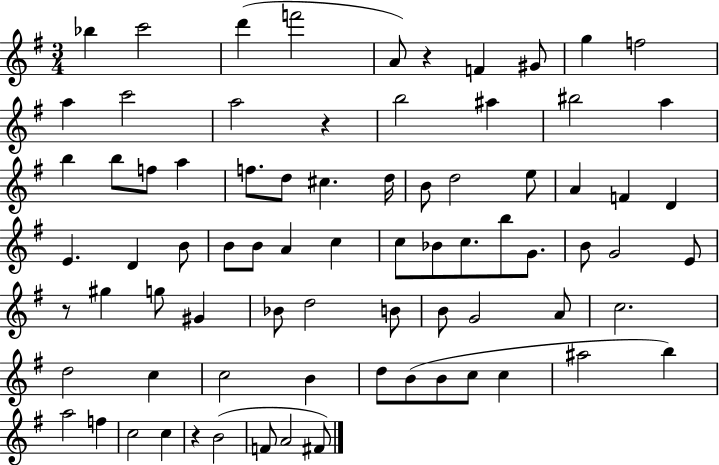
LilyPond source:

{
  \clef treble
  \numericTimeSignature
  \time 3/4
  \key g \major
  bes''4 c'''2 | d'''4( f'''2 | a'8) r4 f'4 gis'8 | g''4 f''2 | \break a''4 c'''2 | a''2 r4 | b''2 ais''4 | bis''2 a''4 | \break b''4 b''8 f''8 a''4 | f''8. d''8 cis''4. d''16 | b'8 d''2 e''8 | a'4 f'4 d'4 | \break e'4. d'4 b'8 | b'8 b'8 a'4 c''4 | c''8 bes'8 c''8. b''8 g'8. | b'8 g'2 e'8 | \break r8 gis''4 g''8 gis'4 | bes'8 d''2 b'8 | b'8 g'2 a'8 | c''2. | \break d''2 c''4 | c''2 b'4 | d''8 b'8( b'8 c''8 c''4 | ais''2 b''4) | \break a''2 f''4 | c''2 c''4 | r4 b'2( | f'8 a'2 fis'8) | \break \bar "|."
}